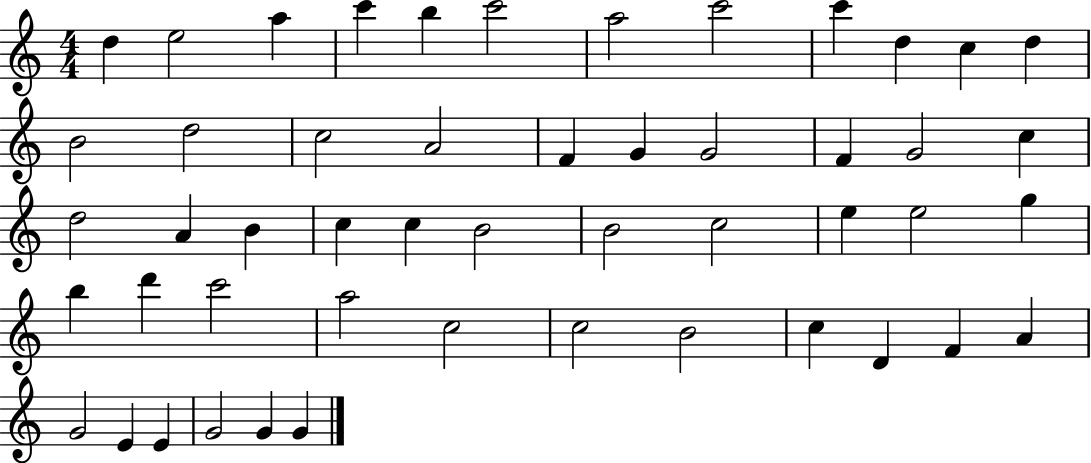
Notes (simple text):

D5/q E5/h A5/q C6/q B5/q C6/h A5/h C6/h C6/q D5/q C5/q D5/q B4/h D5/h C5/h A4/h F4/q G4/q G4/h F4/q G4/h C5/q D5/h A4/q B4/q C5/q C5/q B4/h B4/h C5/h E5/q E5/h G5/q B5/q D6/q C6/h A5/h C5/h C5/h B4/h C5/q D4/q F4/q A4/q G4/h E4/q E4/q G4/h G4/q G4/q